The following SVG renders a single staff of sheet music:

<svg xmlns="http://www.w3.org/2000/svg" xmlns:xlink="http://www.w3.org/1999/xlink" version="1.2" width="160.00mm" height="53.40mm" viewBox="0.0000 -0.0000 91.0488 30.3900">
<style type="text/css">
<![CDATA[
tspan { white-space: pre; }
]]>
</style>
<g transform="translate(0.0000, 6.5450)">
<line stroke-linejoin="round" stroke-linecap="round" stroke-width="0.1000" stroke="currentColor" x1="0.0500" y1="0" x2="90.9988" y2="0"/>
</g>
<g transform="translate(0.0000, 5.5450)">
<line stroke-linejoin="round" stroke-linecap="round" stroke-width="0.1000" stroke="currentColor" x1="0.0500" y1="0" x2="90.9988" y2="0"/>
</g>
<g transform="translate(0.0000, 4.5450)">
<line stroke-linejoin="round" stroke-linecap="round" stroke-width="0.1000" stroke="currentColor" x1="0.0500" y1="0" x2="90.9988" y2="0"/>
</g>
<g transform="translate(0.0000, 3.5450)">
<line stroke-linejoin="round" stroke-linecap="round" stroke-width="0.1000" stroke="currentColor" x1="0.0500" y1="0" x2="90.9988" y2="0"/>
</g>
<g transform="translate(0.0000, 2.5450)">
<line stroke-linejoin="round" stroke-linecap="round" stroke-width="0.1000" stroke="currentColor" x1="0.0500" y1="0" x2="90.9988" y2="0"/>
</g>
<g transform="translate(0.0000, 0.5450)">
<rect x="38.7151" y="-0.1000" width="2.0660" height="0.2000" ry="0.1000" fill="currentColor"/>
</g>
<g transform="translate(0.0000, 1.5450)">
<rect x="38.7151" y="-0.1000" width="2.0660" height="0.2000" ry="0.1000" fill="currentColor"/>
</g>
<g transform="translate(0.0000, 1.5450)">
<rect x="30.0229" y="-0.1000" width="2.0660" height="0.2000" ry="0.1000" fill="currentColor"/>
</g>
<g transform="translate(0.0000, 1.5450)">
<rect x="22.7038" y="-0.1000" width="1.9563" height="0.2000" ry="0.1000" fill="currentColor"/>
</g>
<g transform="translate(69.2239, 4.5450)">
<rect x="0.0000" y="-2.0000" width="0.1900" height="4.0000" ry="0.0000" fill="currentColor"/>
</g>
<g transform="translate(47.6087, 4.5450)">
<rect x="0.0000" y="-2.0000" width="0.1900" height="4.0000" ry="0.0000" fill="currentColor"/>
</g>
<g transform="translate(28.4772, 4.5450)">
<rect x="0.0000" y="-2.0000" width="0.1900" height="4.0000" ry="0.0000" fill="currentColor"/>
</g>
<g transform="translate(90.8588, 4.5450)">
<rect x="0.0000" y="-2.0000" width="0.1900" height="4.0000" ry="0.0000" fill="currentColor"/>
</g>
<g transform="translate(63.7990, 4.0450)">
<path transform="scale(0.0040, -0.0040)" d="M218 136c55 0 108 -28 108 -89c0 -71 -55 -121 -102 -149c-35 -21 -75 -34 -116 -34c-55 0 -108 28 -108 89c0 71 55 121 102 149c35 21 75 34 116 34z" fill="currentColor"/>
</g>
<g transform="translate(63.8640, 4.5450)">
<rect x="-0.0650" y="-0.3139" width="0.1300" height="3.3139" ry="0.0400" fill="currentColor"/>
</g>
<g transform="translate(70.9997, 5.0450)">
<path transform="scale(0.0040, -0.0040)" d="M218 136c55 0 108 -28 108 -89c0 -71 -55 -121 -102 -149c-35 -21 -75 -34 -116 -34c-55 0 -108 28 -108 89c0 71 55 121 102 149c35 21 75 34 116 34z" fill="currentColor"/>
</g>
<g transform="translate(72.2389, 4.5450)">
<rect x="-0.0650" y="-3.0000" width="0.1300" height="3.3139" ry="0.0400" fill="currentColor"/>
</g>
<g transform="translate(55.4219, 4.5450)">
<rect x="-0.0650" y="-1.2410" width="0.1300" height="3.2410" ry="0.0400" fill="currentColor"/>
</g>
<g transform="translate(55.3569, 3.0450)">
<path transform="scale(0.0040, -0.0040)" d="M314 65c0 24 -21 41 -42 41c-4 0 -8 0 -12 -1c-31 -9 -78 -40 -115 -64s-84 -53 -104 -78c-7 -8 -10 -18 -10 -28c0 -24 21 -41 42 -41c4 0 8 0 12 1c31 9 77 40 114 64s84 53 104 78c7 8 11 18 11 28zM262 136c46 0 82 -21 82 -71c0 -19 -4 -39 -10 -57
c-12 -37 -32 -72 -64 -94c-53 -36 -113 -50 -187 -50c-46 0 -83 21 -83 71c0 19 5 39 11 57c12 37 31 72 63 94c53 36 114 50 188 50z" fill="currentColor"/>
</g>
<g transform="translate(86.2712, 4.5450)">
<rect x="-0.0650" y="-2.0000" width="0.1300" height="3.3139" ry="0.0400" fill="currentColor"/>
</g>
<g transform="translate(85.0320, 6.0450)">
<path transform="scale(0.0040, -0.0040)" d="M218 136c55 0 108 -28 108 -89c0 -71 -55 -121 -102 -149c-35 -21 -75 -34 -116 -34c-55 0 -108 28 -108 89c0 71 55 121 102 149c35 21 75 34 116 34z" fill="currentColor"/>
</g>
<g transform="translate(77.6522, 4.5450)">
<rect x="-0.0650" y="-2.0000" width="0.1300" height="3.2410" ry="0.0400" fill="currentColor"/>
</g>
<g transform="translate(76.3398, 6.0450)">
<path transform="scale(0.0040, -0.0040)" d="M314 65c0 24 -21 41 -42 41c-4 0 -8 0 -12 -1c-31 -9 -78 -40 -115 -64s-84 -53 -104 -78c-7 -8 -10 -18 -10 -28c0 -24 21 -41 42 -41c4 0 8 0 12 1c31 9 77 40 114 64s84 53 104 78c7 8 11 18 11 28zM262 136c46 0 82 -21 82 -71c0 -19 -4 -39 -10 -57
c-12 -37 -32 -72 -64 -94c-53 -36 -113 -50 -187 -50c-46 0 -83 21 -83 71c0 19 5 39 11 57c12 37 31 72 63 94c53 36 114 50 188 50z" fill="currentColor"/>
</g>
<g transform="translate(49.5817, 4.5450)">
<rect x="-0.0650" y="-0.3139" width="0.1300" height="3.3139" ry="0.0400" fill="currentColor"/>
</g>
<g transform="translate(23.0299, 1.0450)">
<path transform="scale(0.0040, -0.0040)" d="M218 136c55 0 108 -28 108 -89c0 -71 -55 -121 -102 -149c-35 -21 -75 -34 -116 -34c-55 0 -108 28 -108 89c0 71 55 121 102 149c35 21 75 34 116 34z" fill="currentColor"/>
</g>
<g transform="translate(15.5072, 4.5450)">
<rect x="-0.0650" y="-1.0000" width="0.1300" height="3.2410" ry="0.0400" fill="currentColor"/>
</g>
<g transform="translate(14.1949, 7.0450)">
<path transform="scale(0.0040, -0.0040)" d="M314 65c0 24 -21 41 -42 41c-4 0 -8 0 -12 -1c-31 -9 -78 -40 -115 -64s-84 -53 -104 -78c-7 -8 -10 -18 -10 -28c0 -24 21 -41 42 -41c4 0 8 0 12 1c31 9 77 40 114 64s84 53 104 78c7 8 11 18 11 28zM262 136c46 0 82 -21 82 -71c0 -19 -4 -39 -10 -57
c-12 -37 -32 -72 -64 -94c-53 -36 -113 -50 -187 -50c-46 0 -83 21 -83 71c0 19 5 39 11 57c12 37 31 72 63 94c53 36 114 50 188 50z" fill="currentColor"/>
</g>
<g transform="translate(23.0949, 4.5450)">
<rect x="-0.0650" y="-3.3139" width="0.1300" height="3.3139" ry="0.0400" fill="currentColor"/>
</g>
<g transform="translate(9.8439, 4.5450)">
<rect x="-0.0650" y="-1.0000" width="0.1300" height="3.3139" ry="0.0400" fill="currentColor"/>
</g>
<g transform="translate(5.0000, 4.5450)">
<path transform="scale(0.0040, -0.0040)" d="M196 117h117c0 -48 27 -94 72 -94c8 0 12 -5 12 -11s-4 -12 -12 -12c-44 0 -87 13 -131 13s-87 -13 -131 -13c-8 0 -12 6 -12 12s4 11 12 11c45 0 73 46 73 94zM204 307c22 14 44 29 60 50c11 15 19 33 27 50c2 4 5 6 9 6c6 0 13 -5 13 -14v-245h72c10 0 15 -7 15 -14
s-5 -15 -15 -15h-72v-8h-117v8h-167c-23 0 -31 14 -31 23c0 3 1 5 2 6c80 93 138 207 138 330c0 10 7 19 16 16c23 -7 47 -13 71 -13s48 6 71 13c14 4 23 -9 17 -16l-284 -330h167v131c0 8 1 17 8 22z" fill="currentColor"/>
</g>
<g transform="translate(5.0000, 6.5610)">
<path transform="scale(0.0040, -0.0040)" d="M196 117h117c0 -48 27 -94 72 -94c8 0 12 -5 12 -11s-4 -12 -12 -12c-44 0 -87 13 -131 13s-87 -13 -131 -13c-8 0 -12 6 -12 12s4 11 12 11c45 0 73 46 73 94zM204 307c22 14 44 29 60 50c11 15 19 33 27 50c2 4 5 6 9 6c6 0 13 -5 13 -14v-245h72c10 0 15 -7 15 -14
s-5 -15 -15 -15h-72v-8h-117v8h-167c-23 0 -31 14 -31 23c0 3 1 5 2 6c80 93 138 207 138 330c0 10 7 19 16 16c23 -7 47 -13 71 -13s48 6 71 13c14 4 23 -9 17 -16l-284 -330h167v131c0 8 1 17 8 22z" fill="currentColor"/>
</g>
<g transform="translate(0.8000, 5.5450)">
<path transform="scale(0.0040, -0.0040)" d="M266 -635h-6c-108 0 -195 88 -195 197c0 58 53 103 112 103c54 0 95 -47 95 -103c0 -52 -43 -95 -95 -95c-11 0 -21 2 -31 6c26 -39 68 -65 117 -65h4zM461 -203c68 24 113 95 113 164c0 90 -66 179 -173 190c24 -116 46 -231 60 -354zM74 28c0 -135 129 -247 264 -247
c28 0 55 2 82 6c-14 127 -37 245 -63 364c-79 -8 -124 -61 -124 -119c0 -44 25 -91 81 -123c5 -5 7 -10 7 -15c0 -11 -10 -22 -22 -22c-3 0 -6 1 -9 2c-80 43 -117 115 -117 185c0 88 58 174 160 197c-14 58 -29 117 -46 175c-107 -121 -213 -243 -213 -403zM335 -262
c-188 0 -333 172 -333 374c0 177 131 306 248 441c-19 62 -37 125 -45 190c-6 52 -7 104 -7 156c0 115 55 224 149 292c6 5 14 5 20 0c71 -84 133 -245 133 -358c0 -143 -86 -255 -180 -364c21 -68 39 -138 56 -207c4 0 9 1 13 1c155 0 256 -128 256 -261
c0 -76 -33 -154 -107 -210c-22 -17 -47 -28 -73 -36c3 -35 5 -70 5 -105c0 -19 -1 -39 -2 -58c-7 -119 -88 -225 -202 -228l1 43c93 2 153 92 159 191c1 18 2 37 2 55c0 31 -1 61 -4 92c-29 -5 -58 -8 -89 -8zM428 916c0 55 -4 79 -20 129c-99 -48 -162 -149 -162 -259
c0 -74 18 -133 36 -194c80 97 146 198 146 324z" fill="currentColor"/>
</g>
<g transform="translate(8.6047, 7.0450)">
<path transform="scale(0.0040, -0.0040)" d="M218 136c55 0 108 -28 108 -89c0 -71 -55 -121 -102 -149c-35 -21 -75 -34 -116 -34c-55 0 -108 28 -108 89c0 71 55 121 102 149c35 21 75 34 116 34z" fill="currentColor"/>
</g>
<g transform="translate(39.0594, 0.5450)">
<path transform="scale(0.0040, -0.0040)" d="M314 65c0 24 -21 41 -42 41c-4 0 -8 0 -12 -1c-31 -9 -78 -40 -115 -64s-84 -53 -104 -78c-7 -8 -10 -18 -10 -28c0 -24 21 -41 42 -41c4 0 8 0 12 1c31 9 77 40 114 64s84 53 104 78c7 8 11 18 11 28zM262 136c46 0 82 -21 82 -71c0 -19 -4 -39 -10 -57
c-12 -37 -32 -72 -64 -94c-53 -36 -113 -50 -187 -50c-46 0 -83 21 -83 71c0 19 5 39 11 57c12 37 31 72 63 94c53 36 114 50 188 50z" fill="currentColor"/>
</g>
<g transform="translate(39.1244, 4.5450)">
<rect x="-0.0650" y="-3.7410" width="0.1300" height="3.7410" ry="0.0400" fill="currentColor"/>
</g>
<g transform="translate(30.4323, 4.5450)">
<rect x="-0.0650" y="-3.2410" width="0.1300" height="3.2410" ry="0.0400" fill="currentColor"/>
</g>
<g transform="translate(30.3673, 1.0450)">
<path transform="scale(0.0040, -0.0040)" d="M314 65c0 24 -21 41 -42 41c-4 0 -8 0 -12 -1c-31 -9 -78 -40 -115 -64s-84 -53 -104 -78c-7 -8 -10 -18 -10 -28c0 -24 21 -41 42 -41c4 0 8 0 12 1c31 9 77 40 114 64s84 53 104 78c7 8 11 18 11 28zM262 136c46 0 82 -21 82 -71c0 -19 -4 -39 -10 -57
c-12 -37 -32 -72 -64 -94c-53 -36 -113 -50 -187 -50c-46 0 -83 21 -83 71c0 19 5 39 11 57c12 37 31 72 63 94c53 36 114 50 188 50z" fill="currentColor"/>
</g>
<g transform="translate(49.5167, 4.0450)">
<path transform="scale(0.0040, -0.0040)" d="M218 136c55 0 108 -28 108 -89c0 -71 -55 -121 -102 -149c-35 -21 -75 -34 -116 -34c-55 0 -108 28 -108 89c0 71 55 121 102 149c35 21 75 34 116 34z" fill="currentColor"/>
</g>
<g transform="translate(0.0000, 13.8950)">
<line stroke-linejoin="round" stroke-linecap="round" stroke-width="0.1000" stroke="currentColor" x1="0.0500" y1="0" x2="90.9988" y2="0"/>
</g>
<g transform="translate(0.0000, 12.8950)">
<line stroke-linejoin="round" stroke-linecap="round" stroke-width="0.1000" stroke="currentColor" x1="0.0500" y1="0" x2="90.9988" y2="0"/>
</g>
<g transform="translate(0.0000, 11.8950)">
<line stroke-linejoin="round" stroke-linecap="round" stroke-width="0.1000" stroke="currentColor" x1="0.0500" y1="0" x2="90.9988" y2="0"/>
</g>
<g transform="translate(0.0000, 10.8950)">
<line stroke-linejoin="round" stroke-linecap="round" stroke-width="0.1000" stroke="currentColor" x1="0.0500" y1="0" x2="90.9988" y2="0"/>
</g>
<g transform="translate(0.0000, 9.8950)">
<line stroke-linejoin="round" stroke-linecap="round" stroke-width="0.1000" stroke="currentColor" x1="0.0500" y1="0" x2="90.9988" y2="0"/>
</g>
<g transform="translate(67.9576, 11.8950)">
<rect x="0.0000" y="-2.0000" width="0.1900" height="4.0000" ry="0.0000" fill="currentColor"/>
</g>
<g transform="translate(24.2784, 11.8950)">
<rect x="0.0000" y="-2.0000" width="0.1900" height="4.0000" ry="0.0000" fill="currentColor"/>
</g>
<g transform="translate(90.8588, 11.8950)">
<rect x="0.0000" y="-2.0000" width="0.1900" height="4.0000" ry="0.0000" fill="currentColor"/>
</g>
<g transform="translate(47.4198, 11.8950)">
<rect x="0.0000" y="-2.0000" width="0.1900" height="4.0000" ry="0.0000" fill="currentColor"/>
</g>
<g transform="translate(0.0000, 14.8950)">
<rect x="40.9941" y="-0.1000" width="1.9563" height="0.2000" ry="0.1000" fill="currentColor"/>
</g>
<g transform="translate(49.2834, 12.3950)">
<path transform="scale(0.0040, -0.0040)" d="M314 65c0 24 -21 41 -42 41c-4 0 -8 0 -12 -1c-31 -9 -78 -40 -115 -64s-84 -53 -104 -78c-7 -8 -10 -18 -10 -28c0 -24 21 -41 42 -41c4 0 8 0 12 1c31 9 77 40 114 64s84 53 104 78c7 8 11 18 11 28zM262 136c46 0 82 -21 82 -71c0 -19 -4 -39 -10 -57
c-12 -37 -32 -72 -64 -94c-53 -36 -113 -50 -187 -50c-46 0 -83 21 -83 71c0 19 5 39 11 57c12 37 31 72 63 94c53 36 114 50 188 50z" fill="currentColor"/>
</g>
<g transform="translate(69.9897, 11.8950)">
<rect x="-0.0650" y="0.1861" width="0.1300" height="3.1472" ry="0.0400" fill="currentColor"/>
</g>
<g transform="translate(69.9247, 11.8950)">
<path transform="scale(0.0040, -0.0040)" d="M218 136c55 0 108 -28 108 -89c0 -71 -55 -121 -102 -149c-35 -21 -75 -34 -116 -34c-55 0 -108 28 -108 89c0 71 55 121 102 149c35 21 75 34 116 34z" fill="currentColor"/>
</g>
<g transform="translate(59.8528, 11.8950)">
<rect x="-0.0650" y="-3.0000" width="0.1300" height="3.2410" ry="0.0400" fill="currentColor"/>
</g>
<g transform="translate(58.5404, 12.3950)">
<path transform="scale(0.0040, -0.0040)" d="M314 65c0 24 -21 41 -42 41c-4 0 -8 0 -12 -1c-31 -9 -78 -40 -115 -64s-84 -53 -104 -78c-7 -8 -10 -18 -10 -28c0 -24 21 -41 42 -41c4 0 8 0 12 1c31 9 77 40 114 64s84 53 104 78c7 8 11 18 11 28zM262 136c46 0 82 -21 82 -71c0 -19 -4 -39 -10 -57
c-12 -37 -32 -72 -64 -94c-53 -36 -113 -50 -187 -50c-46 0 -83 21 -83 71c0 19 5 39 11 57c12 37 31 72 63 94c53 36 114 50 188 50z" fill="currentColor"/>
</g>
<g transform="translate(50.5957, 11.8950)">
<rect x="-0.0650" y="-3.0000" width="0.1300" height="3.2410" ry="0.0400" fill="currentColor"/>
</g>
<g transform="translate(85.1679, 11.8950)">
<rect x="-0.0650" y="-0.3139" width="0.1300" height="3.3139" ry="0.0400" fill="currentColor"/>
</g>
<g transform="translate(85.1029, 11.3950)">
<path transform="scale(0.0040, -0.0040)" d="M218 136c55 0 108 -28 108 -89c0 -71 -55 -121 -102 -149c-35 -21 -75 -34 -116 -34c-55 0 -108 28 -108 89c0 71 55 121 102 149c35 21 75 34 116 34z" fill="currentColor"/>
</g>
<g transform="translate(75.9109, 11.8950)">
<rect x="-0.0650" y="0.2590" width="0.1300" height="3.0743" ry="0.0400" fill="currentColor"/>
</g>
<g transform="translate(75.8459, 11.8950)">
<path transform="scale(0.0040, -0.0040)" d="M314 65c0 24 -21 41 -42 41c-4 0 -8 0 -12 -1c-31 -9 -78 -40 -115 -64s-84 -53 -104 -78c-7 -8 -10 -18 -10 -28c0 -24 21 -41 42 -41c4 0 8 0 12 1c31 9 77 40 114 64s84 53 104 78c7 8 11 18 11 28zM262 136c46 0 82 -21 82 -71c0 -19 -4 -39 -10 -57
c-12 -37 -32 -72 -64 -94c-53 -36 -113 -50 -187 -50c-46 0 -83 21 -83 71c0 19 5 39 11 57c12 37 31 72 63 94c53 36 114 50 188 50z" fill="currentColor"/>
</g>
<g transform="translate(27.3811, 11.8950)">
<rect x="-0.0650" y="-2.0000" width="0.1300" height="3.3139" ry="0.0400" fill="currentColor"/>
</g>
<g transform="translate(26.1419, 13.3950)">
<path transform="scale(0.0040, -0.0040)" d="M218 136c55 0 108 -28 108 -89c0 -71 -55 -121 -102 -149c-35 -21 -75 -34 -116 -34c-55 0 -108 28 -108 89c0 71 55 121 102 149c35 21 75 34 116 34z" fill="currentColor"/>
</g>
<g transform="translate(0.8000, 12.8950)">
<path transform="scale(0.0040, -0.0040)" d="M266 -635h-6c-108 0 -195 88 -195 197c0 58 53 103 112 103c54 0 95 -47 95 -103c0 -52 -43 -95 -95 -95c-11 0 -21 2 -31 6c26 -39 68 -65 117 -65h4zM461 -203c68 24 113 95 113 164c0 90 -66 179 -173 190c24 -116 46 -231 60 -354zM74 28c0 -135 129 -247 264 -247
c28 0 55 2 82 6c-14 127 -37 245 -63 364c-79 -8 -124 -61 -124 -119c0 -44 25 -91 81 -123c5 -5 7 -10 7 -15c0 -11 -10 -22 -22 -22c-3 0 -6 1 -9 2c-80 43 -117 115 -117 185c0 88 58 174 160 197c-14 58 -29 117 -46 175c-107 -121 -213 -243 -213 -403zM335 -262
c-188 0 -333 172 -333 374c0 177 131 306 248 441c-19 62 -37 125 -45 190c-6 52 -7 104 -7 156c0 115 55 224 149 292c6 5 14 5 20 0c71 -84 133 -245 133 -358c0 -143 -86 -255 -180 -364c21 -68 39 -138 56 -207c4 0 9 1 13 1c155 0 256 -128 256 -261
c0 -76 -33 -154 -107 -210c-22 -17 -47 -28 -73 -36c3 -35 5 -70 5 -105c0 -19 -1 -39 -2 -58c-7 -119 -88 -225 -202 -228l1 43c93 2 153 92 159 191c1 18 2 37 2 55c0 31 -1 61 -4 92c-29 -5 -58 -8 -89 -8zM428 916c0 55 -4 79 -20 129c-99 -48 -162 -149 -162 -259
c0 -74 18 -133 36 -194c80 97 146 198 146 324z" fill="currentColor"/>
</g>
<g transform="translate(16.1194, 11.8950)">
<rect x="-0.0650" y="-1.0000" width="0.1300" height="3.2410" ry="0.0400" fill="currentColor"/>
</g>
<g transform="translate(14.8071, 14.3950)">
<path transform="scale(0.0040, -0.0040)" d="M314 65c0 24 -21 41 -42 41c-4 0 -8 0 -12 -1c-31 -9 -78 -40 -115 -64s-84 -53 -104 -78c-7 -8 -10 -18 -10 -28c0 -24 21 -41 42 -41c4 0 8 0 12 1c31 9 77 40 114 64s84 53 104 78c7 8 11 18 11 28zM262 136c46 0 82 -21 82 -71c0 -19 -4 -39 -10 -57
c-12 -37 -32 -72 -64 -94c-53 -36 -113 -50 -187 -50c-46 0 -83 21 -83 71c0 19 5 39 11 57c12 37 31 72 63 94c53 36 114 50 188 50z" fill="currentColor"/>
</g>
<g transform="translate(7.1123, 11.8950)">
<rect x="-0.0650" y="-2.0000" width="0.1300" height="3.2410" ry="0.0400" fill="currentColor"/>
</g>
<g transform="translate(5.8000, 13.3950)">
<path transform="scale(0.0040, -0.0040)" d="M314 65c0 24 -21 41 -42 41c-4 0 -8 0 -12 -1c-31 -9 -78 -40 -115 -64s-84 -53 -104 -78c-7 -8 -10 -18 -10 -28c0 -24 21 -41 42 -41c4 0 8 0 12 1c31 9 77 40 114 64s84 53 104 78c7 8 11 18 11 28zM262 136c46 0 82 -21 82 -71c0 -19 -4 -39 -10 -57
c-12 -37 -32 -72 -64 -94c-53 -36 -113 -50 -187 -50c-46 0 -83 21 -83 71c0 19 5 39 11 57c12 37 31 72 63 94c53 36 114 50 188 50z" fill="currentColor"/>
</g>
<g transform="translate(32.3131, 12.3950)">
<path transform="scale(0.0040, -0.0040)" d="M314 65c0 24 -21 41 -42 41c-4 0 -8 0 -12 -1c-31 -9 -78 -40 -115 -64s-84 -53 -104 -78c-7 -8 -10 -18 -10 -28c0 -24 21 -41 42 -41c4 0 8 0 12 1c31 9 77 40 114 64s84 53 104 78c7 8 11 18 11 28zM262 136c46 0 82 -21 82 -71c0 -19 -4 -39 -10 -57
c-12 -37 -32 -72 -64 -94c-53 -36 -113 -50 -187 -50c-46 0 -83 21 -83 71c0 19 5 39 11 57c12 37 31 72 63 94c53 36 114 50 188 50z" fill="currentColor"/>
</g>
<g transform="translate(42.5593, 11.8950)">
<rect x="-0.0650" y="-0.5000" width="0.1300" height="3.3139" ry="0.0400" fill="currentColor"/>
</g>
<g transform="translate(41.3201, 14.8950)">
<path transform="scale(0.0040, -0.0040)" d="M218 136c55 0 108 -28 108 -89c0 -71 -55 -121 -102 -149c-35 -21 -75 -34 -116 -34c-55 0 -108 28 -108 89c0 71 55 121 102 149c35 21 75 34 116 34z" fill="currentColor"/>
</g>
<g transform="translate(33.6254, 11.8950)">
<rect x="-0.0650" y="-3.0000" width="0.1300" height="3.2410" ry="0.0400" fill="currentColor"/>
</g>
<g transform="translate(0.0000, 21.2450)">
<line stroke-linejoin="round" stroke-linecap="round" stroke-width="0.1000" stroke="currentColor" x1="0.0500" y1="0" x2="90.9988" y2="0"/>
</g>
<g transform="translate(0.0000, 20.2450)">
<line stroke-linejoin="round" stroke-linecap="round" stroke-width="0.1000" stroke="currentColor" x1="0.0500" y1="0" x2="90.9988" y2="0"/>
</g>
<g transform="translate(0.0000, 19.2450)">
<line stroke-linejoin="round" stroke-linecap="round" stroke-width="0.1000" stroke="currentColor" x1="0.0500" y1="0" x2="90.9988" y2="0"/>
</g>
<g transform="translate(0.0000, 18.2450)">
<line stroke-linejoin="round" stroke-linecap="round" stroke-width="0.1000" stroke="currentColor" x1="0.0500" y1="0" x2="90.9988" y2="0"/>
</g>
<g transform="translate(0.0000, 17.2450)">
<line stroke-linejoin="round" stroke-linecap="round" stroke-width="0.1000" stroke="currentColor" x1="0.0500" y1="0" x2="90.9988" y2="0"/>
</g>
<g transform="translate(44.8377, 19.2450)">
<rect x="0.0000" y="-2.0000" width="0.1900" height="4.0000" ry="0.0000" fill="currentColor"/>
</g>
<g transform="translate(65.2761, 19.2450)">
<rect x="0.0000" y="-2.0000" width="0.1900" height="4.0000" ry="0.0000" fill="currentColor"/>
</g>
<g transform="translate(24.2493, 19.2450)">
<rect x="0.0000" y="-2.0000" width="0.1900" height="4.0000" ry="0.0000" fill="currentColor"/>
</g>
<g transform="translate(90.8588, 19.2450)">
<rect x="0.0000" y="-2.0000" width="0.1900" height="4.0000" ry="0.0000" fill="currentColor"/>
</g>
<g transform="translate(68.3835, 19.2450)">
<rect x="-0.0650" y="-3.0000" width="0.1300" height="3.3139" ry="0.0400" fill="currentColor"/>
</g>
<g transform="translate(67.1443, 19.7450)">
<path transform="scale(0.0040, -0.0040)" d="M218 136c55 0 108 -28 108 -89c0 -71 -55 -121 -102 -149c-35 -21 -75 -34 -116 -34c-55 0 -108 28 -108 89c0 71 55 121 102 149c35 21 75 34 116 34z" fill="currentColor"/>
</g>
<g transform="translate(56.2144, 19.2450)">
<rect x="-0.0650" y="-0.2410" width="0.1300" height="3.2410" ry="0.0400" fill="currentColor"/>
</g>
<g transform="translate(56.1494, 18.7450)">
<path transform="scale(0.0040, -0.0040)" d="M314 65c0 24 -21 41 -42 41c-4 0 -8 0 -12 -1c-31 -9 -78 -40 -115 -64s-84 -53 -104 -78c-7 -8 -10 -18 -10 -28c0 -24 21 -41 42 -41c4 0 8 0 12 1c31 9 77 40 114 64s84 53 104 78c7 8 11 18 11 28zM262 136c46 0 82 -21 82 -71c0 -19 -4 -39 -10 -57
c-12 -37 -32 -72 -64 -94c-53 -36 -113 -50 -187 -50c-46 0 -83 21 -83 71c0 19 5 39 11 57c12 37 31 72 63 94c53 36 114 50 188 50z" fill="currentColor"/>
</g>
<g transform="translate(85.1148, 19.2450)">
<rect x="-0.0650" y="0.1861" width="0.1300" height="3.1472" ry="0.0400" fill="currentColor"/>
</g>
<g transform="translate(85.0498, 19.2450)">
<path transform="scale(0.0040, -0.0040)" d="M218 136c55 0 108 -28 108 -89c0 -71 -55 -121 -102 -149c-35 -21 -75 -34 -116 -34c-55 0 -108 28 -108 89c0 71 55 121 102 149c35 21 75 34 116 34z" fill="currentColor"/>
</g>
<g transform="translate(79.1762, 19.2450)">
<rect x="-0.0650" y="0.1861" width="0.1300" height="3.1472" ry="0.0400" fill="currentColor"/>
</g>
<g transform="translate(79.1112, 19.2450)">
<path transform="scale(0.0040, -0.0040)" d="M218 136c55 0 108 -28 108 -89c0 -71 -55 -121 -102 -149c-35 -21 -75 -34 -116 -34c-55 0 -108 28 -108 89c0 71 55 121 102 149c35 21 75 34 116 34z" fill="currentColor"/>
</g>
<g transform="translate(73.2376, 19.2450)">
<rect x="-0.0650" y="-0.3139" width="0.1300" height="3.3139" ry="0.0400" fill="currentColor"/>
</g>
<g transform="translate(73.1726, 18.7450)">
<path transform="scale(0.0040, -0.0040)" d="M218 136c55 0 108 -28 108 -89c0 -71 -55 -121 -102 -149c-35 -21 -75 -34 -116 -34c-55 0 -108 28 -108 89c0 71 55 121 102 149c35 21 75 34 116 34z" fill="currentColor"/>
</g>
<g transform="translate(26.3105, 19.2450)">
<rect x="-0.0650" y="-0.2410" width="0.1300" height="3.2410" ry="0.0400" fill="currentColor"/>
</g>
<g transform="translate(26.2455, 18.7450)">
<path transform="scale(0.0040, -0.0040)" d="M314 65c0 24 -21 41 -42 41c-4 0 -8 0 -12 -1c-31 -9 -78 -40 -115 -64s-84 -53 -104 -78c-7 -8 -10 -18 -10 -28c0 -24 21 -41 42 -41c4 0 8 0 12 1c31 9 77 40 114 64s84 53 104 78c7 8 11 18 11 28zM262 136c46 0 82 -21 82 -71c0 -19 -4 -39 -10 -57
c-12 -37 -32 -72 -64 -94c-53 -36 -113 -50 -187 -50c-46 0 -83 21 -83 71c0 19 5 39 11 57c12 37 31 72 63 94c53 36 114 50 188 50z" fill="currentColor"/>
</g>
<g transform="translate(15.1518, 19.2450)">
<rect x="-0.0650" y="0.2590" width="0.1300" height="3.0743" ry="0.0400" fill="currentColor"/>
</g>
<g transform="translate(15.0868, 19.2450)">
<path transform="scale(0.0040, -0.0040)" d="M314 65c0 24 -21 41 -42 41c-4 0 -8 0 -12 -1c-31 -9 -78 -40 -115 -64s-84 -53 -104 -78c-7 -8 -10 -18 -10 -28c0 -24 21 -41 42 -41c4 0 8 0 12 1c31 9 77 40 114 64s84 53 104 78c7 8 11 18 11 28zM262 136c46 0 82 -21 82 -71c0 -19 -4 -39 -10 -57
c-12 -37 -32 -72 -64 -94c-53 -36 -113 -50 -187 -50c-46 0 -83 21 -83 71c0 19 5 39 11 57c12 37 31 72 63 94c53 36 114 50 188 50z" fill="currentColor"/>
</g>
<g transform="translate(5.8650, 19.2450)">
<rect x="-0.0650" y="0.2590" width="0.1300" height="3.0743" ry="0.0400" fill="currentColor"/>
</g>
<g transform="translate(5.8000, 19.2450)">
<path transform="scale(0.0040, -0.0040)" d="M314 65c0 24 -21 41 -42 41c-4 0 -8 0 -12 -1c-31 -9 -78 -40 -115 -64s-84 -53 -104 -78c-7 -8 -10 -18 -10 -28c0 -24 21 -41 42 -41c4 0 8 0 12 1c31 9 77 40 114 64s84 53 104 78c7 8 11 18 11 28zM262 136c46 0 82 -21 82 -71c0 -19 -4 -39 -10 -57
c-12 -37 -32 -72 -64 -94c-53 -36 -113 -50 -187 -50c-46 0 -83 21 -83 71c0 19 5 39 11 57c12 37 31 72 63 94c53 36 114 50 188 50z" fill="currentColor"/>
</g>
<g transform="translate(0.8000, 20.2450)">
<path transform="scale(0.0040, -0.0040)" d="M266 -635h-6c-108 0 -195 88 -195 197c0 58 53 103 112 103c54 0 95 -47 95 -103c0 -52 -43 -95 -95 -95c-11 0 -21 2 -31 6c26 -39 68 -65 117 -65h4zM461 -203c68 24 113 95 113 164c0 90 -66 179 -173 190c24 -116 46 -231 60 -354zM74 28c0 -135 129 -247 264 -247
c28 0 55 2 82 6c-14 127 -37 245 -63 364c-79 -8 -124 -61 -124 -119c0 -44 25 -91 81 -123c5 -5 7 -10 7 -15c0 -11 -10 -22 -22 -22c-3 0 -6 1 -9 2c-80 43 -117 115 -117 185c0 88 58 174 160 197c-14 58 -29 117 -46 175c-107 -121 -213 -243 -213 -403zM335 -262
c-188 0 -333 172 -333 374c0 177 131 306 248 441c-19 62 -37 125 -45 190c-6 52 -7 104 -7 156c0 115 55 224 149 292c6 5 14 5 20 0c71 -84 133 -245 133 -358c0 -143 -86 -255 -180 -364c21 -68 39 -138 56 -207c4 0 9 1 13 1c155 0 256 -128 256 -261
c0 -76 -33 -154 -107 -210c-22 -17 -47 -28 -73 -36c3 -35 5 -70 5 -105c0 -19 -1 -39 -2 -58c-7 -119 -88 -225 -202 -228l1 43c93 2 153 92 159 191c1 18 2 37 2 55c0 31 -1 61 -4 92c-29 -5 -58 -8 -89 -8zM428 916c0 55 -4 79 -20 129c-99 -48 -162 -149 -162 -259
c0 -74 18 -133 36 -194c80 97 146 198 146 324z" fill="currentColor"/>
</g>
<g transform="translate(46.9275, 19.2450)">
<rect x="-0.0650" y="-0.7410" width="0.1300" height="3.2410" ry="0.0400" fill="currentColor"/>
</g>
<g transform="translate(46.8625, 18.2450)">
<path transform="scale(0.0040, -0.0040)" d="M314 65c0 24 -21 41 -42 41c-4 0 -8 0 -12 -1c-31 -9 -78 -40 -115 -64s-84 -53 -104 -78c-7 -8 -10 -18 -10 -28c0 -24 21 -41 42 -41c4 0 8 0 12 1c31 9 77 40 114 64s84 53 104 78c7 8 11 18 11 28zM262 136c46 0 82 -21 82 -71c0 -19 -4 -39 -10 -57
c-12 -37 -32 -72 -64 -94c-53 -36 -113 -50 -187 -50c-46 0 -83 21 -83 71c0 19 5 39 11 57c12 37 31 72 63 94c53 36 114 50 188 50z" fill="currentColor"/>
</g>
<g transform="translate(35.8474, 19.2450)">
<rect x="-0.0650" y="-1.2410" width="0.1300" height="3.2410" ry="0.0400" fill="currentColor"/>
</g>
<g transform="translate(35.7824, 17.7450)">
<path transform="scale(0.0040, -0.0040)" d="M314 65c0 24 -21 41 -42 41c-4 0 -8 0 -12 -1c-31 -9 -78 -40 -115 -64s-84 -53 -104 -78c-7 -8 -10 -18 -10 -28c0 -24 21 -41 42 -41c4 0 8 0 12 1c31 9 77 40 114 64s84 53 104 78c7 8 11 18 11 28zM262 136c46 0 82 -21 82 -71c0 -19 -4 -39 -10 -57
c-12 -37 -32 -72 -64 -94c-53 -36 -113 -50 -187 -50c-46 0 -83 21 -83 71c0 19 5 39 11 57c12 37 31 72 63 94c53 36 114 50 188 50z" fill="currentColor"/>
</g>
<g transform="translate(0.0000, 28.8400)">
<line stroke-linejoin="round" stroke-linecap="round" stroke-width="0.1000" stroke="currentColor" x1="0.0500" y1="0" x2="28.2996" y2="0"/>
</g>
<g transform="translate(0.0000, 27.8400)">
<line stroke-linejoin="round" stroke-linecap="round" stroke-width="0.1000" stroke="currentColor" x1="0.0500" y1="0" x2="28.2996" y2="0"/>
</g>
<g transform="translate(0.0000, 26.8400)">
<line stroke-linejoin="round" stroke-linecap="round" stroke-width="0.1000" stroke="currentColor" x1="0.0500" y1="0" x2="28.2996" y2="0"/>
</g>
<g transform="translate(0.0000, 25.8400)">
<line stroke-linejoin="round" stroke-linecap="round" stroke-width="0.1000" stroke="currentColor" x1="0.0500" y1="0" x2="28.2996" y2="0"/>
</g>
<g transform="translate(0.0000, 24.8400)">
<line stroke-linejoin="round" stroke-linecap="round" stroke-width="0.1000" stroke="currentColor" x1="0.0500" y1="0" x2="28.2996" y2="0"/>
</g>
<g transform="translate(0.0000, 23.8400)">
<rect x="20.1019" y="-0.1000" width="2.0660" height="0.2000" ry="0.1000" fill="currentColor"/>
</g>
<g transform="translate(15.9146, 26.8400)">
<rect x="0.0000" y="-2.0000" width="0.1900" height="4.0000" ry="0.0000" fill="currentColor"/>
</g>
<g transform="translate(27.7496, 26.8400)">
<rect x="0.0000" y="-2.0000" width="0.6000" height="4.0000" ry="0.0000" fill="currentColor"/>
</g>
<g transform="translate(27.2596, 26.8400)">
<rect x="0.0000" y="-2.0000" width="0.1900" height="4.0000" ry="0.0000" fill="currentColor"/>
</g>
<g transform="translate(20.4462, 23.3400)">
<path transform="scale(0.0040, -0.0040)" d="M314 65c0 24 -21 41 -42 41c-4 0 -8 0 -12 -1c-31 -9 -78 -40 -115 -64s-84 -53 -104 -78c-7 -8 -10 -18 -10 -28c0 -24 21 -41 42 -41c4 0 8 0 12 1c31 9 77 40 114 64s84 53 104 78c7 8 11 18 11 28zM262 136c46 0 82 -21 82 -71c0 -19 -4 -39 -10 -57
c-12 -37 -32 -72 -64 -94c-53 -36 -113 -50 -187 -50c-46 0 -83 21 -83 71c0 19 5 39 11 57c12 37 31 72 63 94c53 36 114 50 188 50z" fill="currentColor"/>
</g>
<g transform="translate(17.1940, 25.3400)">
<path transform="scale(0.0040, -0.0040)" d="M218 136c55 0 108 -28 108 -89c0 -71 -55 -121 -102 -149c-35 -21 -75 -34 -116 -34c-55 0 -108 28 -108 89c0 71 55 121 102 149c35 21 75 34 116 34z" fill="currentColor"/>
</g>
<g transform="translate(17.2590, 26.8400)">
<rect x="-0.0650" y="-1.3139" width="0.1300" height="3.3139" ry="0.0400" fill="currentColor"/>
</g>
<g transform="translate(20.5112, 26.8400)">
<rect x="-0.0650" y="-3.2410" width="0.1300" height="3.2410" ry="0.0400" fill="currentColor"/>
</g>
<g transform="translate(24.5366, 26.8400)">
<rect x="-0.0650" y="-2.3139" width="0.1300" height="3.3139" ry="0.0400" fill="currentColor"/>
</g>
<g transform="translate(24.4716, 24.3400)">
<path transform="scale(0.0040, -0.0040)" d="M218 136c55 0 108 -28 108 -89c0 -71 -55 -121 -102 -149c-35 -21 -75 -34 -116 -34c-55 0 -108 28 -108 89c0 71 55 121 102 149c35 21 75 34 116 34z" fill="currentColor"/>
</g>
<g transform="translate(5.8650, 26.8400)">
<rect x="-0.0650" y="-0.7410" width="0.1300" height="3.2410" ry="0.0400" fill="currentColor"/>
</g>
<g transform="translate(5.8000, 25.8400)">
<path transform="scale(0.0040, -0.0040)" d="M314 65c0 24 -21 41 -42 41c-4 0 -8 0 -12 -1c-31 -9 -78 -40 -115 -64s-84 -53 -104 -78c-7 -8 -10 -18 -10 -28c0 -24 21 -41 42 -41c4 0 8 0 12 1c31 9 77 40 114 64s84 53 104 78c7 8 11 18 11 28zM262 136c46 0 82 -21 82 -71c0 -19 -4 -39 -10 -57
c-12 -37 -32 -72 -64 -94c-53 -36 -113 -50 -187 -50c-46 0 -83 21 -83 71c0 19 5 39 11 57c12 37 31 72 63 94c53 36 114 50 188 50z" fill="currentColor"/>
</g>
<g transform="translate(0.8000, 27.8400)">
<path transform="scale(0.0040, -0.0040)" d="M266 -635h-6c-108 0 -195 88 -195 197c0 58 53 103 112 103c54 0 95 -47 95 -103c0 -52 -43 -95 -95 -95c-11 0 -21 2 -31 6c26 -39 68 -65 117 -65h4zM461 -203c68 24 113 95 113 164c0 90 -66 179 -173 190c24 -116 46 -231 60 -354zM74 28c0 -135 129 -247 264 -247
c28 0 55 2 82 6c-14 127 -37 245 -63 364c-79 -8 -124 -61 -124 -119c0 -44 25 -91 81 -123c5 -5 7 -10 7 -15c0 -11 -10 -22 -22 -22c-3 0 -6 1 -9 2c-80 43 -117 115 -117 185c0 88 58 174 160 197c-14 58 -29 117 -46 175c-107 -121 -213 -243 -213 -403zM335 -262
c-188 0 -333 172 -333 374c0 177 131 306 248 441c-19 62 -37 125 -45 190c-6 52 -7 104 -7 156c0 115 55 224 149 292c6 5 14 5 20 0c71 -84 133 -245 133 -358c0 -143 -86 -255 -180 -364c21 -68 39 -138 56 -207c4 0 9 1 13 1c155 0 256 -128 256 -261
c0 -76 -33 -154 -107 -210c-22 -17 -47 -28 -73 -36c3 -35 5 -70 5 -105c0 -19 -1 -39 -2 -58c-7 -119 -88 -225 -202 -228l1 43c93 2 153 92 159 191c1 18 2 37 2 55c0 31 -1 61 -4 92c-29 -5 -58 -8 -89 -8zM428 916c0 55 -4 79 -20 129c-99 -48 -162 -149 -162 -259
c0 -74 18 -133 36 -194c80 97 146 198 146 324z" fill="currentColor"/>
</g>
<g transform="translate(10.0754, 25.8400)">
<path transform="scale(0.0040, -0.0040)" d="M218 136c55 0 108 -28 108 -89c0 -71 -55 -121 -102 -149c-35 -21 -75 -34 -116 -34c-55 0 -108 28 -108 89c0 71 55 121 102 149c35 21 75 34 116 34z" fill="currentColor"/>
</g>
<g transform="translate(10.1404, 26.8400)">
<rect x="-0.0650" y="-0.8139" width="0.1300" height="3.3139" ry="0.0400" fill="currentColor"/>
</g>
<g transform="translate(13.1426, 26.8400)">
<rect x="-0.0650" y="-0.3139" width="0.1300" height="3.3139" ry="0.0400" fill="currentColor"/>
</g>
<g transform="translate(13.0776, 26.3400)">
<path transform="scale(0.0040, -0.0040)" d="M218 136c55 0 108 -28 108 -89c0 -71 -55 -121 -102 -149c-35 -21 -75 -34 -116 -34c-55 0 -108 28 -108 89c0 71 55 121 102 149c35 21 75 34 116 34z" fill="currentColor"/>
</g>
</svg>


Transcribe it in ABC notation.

X:1
T:
M:4/4
L:1/8
K:C
D2 D4 b2 | b4 c'4 | c2 e4 c2 | A2 F4 F2 |
F4 D4 | F2 A4 C2 | A4 A4 | B2 B4 c2 |
B4 B4 | c4 e4 | d4 c4 | A2 c2 B2 B2 |
d4 d2 c2 | e2 b4 g2 |]